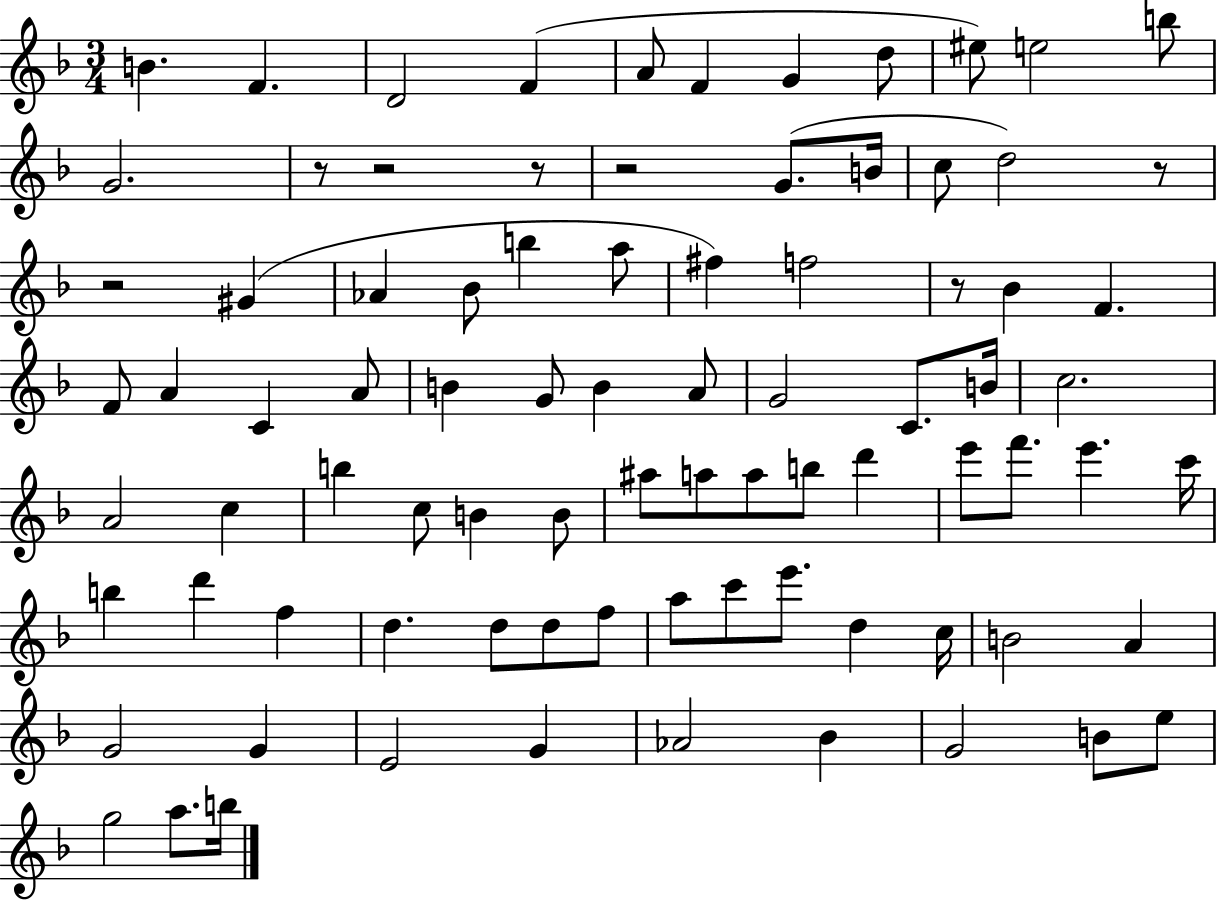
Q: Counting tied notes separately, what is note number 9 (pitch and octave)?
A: E#5